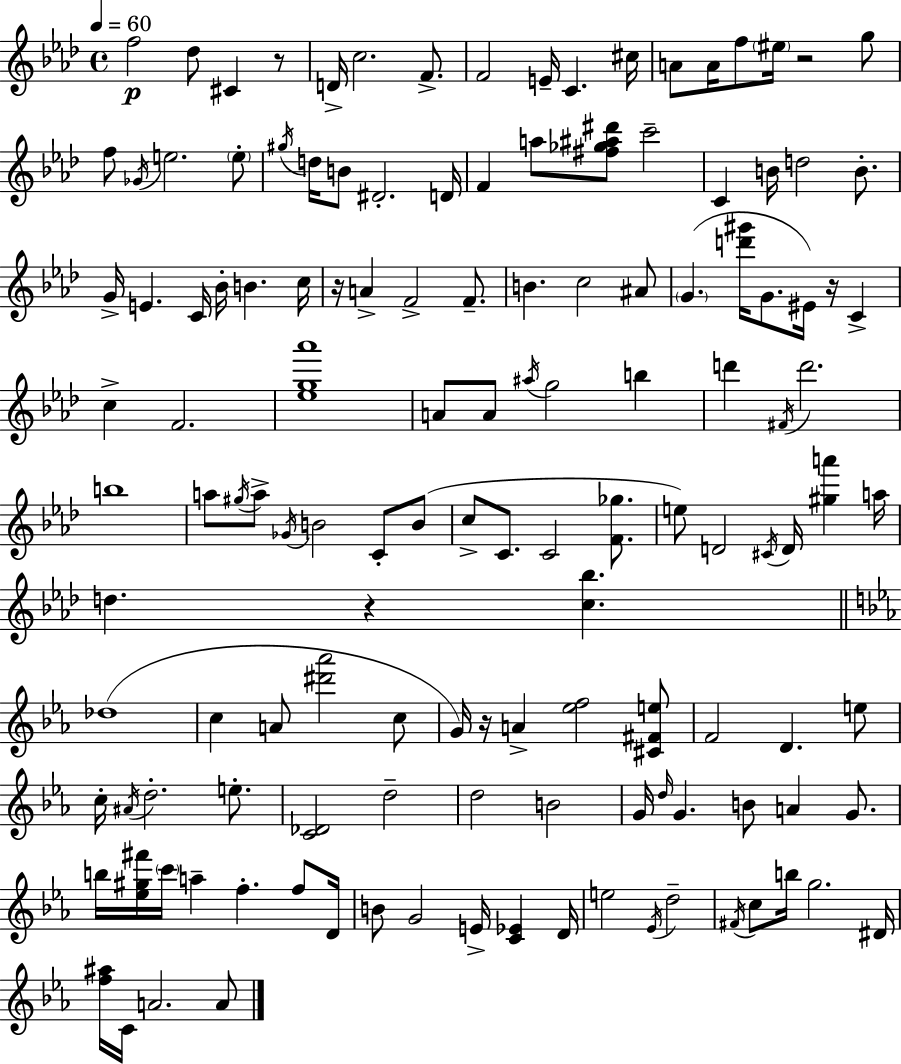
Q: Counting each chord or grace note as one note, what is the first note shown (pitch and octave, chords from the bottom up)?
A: F5